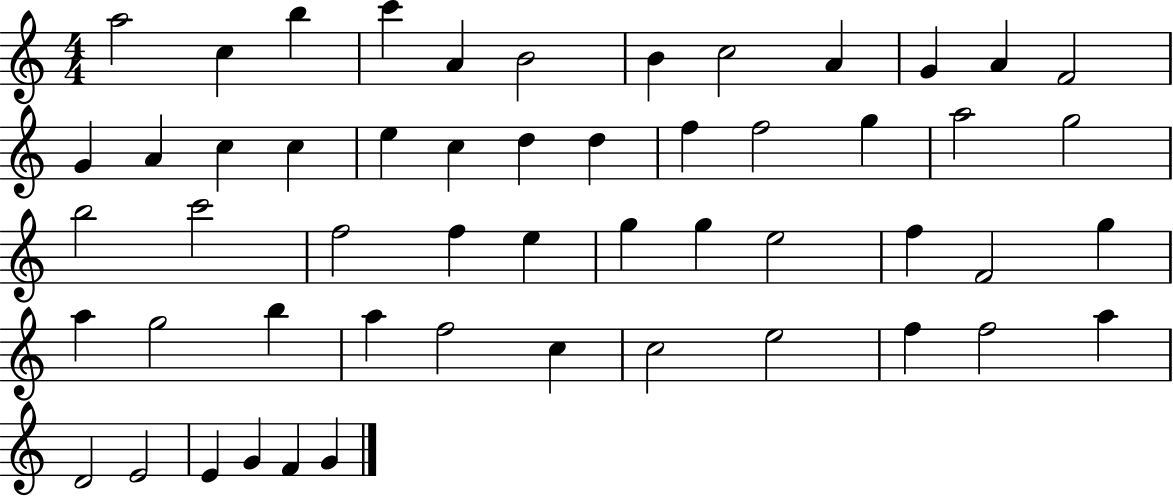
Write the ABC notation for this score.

X:1
T:
M:4/4
L:1/8
K:C
a4 c2 b2 | c'2 A2 B4 | B2 c4 A2 | G2 A2 F4 |
G2 A2 c2 c2 | e2 c2 d2 d2 | f2 f4 g2 | a4 g4 |
b4 c'4 | f4 f2 e2 | g2 g2 e4 | f2 F4 g2 |
a2 g4 b2 | a2 f4 c2 | c4 e4 | f2 f4 a2 |
D4 E4 | E2 G2 F2 G2 |]